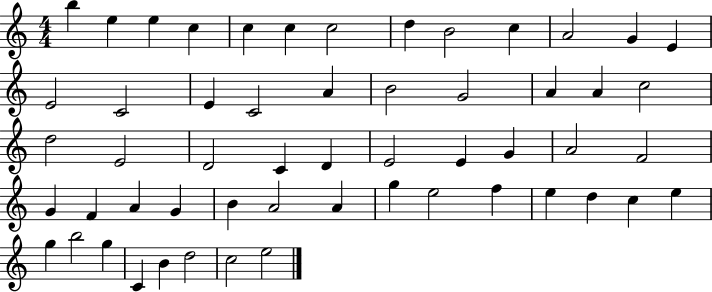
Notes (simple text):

B5/q E5/q E5/q C5/q C5/q C5/q C5/h D5/q B4/h C5/q A4/h G4/q E4/q E4/h C4/h E4/q C4/h A4/q B4/h G4/h A4/q A4/q C5/h D5/h E4/h D4/h C4/q D4/q E4/h E4/q G4/q A4/h F4/h G4/q F4/q A4/q G4/q B4/q A4/h A4/q G5/q E5/h F5/q E5/q D5/q C5/q E5/q G5/q B5/h G5/q C4/q B4/q D5/h C5/h E5/h